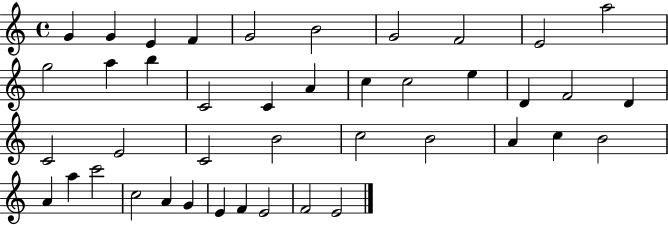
{
  \clef treble
  \time 4/4
  \defaultTimeSignature
  \key c \major
  g'4 g'4 e'4 f'4 | g'2 b'2 | g'2 f'2 | e'2 a''2 | \break g''2 a''4 b''4 | c'2 c'4 a'4 | c''4 c''2 e''4 | d'4 f'2 d'4 | \break c'2 e'2 | c'2 b'2 | c''2 b'2 | a'4 c''4 b'2 | \break a'4 a''4 c'''2 | c''2 a'4 g'4 | e'4 f'4 e'2 | f'2 e'2 | \break \bar "|."
}